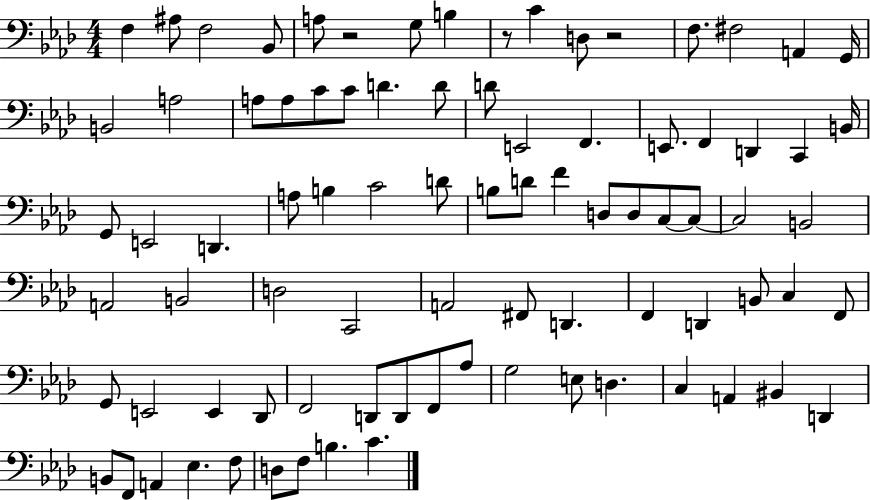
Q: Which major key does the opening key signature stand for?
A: Ab major